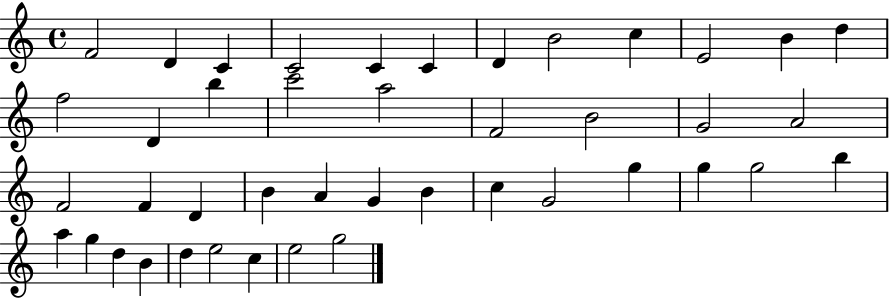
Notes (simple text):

F4/h D4/q C4/q C4/h C4/q C4/q D4/q B4/h C5/q E4/h B4/q D5/q F5/h D4/q B5/q C6/h A5/h F4/h B4/h G4/h A4/h F4/h F4/q D4/q B4/q A4/q G4/q B4/q C5/q G4/h G5/q G5/q G5/h B5/q A5/q G5/q D5/q B4/q D5/q E5/h C5/q E5/h G5/h